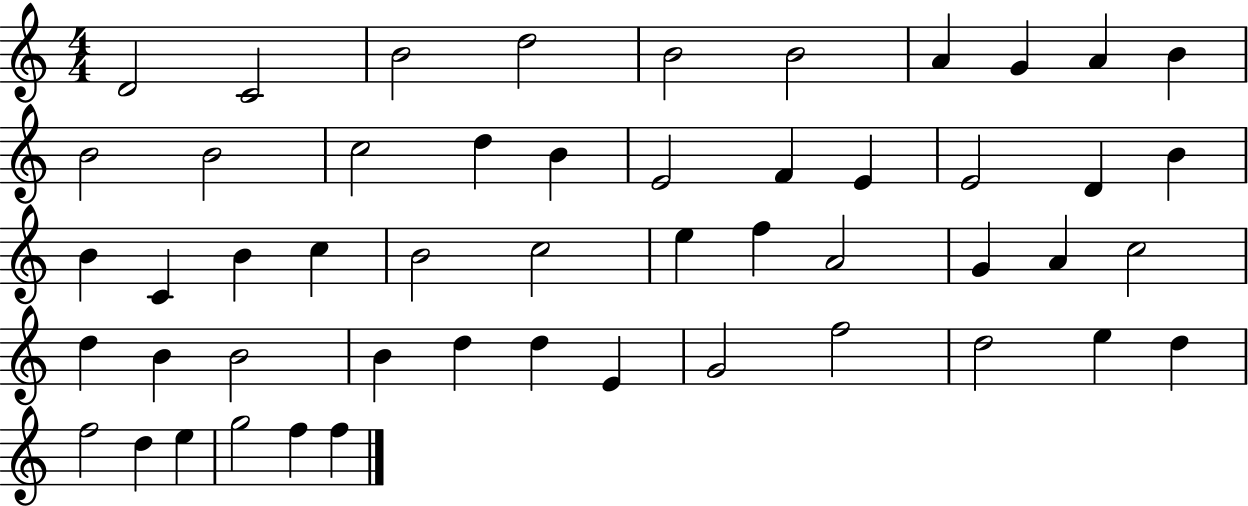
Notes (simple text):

D4/h C4/h B4/h D5/h B4/h B4/h A4/q G4/q A4/q B4/q B4/h B4/h C5/h D5/q B4/q E4/h F4/q E4/q E4/h D4/q B4/q B4/q C4/q B4/q C5/q B4/h C5/h E5/q F5/q A4/h G4/q A4/q C5/h D5/q B4/q B4/h B4/q D5/q D5/q E4/q G4/h F5/h D5/h E5/q D5/q F5/h D5/q E5/q G5/h F5/q F5/q